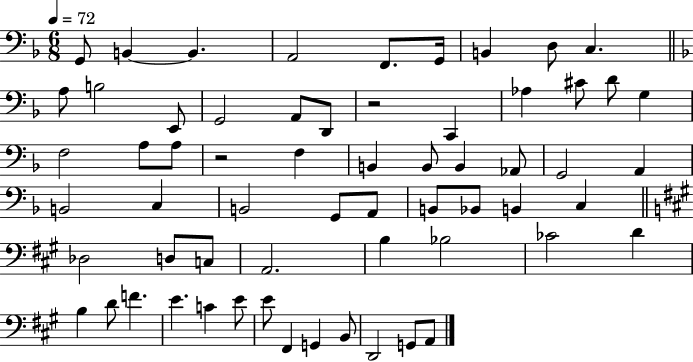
G2/e B2/q B2/q. A2/h F2/e. G2/s B2/q D3/e C3/q. A3/e B3/h E2/e G2/h A2/e D2/e R/h C2/q Ab3/q C#4/e D4/e G3/q F3/h A3/e A3/e R/h F3/q B2/q B2/e B2/q Ab2/e G2/h A2/q B2/h C3/q B2/h G2/e A2/e B2/e Bb2/e B2/q C3/q Db3/h D3/e C3/e A2/h. B3/q Bb3/h Cb4/h D4/q B3/q D4/e F4/q. E4/q. C4/q E4/e E4/e F#2/q G2/q B2/e D2/h G2/e A2/e